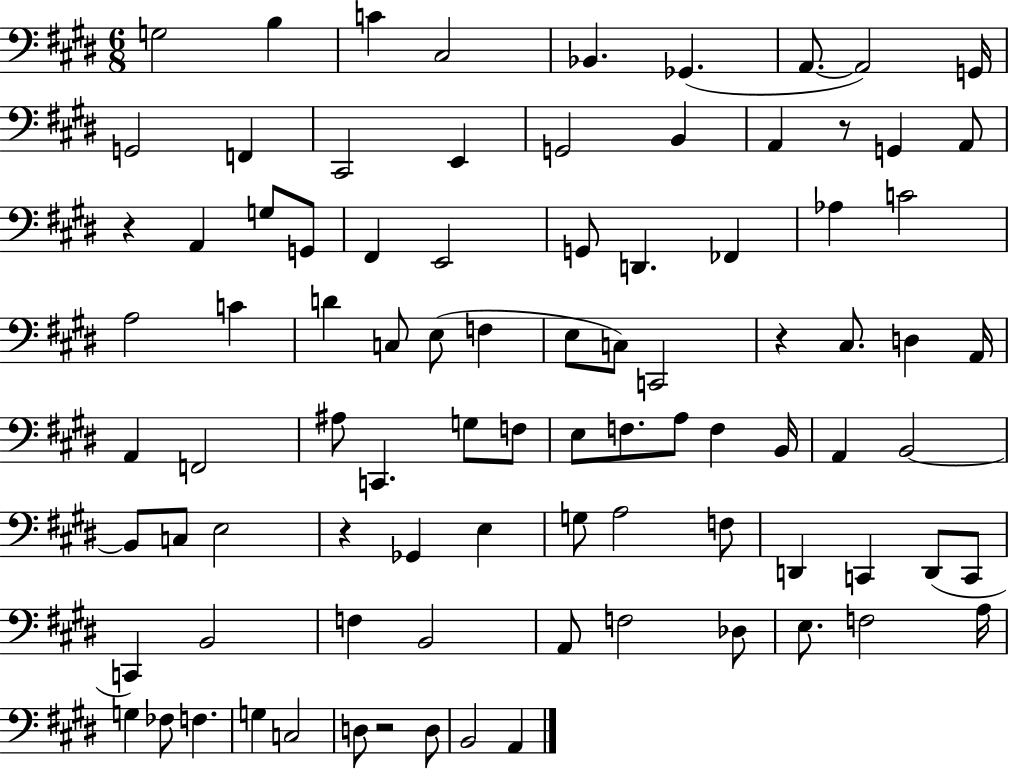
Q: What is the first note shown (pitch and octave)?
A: G3